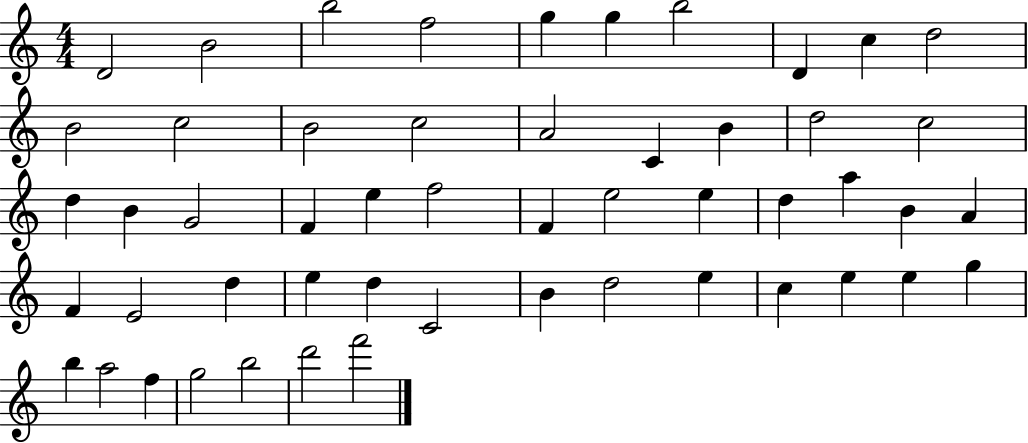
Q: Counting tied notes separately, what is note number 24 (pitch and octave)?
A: E5